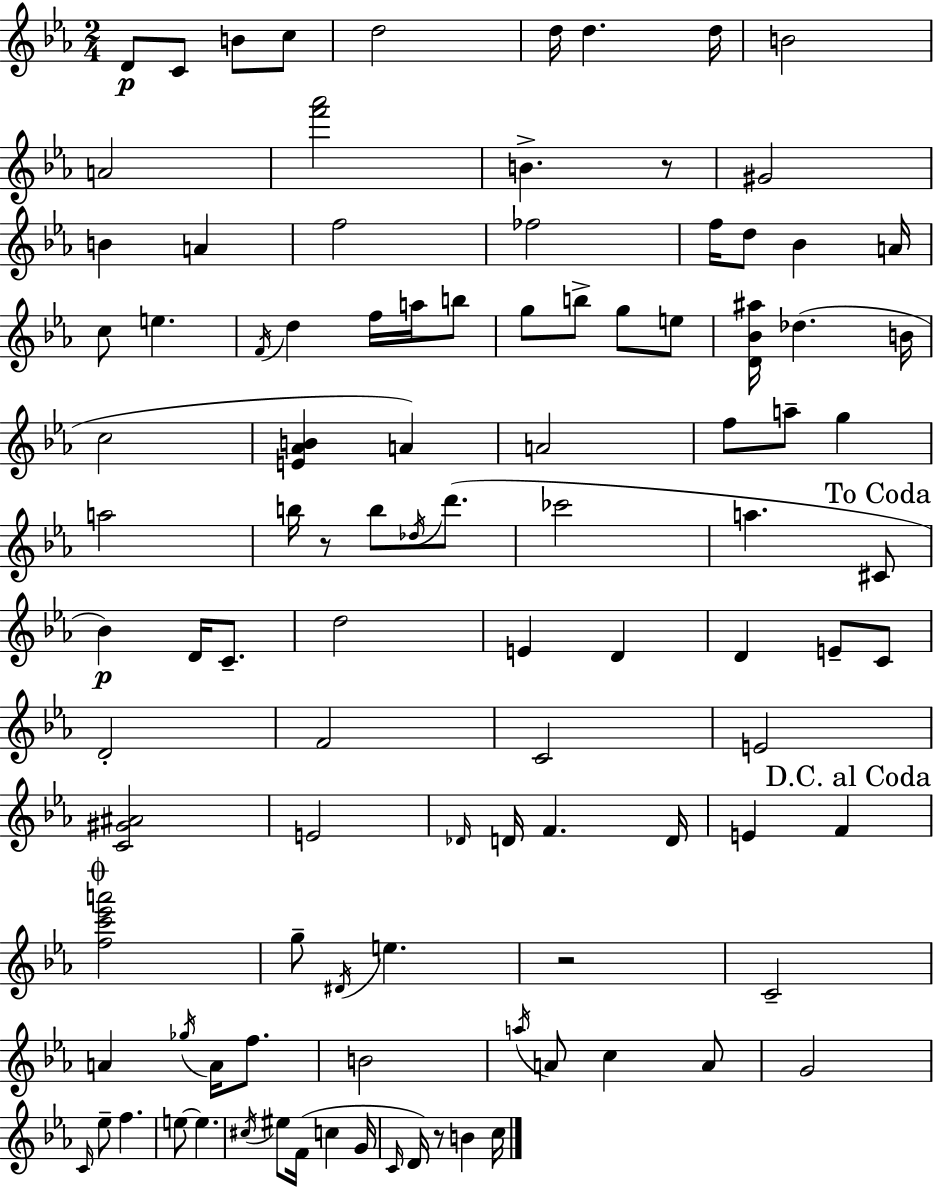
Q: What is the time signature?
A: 2/4